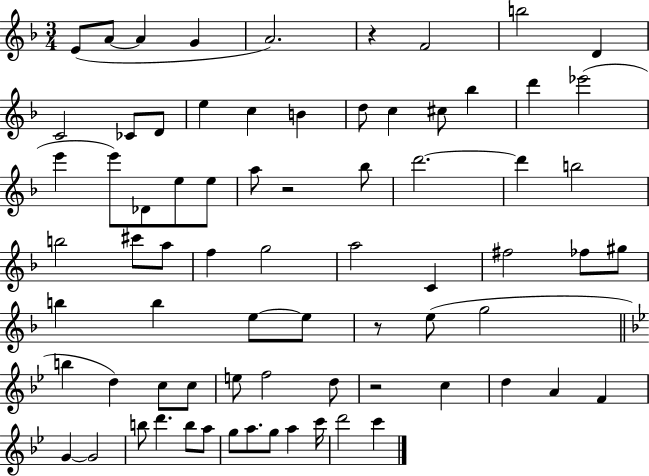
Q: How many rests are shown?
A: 4